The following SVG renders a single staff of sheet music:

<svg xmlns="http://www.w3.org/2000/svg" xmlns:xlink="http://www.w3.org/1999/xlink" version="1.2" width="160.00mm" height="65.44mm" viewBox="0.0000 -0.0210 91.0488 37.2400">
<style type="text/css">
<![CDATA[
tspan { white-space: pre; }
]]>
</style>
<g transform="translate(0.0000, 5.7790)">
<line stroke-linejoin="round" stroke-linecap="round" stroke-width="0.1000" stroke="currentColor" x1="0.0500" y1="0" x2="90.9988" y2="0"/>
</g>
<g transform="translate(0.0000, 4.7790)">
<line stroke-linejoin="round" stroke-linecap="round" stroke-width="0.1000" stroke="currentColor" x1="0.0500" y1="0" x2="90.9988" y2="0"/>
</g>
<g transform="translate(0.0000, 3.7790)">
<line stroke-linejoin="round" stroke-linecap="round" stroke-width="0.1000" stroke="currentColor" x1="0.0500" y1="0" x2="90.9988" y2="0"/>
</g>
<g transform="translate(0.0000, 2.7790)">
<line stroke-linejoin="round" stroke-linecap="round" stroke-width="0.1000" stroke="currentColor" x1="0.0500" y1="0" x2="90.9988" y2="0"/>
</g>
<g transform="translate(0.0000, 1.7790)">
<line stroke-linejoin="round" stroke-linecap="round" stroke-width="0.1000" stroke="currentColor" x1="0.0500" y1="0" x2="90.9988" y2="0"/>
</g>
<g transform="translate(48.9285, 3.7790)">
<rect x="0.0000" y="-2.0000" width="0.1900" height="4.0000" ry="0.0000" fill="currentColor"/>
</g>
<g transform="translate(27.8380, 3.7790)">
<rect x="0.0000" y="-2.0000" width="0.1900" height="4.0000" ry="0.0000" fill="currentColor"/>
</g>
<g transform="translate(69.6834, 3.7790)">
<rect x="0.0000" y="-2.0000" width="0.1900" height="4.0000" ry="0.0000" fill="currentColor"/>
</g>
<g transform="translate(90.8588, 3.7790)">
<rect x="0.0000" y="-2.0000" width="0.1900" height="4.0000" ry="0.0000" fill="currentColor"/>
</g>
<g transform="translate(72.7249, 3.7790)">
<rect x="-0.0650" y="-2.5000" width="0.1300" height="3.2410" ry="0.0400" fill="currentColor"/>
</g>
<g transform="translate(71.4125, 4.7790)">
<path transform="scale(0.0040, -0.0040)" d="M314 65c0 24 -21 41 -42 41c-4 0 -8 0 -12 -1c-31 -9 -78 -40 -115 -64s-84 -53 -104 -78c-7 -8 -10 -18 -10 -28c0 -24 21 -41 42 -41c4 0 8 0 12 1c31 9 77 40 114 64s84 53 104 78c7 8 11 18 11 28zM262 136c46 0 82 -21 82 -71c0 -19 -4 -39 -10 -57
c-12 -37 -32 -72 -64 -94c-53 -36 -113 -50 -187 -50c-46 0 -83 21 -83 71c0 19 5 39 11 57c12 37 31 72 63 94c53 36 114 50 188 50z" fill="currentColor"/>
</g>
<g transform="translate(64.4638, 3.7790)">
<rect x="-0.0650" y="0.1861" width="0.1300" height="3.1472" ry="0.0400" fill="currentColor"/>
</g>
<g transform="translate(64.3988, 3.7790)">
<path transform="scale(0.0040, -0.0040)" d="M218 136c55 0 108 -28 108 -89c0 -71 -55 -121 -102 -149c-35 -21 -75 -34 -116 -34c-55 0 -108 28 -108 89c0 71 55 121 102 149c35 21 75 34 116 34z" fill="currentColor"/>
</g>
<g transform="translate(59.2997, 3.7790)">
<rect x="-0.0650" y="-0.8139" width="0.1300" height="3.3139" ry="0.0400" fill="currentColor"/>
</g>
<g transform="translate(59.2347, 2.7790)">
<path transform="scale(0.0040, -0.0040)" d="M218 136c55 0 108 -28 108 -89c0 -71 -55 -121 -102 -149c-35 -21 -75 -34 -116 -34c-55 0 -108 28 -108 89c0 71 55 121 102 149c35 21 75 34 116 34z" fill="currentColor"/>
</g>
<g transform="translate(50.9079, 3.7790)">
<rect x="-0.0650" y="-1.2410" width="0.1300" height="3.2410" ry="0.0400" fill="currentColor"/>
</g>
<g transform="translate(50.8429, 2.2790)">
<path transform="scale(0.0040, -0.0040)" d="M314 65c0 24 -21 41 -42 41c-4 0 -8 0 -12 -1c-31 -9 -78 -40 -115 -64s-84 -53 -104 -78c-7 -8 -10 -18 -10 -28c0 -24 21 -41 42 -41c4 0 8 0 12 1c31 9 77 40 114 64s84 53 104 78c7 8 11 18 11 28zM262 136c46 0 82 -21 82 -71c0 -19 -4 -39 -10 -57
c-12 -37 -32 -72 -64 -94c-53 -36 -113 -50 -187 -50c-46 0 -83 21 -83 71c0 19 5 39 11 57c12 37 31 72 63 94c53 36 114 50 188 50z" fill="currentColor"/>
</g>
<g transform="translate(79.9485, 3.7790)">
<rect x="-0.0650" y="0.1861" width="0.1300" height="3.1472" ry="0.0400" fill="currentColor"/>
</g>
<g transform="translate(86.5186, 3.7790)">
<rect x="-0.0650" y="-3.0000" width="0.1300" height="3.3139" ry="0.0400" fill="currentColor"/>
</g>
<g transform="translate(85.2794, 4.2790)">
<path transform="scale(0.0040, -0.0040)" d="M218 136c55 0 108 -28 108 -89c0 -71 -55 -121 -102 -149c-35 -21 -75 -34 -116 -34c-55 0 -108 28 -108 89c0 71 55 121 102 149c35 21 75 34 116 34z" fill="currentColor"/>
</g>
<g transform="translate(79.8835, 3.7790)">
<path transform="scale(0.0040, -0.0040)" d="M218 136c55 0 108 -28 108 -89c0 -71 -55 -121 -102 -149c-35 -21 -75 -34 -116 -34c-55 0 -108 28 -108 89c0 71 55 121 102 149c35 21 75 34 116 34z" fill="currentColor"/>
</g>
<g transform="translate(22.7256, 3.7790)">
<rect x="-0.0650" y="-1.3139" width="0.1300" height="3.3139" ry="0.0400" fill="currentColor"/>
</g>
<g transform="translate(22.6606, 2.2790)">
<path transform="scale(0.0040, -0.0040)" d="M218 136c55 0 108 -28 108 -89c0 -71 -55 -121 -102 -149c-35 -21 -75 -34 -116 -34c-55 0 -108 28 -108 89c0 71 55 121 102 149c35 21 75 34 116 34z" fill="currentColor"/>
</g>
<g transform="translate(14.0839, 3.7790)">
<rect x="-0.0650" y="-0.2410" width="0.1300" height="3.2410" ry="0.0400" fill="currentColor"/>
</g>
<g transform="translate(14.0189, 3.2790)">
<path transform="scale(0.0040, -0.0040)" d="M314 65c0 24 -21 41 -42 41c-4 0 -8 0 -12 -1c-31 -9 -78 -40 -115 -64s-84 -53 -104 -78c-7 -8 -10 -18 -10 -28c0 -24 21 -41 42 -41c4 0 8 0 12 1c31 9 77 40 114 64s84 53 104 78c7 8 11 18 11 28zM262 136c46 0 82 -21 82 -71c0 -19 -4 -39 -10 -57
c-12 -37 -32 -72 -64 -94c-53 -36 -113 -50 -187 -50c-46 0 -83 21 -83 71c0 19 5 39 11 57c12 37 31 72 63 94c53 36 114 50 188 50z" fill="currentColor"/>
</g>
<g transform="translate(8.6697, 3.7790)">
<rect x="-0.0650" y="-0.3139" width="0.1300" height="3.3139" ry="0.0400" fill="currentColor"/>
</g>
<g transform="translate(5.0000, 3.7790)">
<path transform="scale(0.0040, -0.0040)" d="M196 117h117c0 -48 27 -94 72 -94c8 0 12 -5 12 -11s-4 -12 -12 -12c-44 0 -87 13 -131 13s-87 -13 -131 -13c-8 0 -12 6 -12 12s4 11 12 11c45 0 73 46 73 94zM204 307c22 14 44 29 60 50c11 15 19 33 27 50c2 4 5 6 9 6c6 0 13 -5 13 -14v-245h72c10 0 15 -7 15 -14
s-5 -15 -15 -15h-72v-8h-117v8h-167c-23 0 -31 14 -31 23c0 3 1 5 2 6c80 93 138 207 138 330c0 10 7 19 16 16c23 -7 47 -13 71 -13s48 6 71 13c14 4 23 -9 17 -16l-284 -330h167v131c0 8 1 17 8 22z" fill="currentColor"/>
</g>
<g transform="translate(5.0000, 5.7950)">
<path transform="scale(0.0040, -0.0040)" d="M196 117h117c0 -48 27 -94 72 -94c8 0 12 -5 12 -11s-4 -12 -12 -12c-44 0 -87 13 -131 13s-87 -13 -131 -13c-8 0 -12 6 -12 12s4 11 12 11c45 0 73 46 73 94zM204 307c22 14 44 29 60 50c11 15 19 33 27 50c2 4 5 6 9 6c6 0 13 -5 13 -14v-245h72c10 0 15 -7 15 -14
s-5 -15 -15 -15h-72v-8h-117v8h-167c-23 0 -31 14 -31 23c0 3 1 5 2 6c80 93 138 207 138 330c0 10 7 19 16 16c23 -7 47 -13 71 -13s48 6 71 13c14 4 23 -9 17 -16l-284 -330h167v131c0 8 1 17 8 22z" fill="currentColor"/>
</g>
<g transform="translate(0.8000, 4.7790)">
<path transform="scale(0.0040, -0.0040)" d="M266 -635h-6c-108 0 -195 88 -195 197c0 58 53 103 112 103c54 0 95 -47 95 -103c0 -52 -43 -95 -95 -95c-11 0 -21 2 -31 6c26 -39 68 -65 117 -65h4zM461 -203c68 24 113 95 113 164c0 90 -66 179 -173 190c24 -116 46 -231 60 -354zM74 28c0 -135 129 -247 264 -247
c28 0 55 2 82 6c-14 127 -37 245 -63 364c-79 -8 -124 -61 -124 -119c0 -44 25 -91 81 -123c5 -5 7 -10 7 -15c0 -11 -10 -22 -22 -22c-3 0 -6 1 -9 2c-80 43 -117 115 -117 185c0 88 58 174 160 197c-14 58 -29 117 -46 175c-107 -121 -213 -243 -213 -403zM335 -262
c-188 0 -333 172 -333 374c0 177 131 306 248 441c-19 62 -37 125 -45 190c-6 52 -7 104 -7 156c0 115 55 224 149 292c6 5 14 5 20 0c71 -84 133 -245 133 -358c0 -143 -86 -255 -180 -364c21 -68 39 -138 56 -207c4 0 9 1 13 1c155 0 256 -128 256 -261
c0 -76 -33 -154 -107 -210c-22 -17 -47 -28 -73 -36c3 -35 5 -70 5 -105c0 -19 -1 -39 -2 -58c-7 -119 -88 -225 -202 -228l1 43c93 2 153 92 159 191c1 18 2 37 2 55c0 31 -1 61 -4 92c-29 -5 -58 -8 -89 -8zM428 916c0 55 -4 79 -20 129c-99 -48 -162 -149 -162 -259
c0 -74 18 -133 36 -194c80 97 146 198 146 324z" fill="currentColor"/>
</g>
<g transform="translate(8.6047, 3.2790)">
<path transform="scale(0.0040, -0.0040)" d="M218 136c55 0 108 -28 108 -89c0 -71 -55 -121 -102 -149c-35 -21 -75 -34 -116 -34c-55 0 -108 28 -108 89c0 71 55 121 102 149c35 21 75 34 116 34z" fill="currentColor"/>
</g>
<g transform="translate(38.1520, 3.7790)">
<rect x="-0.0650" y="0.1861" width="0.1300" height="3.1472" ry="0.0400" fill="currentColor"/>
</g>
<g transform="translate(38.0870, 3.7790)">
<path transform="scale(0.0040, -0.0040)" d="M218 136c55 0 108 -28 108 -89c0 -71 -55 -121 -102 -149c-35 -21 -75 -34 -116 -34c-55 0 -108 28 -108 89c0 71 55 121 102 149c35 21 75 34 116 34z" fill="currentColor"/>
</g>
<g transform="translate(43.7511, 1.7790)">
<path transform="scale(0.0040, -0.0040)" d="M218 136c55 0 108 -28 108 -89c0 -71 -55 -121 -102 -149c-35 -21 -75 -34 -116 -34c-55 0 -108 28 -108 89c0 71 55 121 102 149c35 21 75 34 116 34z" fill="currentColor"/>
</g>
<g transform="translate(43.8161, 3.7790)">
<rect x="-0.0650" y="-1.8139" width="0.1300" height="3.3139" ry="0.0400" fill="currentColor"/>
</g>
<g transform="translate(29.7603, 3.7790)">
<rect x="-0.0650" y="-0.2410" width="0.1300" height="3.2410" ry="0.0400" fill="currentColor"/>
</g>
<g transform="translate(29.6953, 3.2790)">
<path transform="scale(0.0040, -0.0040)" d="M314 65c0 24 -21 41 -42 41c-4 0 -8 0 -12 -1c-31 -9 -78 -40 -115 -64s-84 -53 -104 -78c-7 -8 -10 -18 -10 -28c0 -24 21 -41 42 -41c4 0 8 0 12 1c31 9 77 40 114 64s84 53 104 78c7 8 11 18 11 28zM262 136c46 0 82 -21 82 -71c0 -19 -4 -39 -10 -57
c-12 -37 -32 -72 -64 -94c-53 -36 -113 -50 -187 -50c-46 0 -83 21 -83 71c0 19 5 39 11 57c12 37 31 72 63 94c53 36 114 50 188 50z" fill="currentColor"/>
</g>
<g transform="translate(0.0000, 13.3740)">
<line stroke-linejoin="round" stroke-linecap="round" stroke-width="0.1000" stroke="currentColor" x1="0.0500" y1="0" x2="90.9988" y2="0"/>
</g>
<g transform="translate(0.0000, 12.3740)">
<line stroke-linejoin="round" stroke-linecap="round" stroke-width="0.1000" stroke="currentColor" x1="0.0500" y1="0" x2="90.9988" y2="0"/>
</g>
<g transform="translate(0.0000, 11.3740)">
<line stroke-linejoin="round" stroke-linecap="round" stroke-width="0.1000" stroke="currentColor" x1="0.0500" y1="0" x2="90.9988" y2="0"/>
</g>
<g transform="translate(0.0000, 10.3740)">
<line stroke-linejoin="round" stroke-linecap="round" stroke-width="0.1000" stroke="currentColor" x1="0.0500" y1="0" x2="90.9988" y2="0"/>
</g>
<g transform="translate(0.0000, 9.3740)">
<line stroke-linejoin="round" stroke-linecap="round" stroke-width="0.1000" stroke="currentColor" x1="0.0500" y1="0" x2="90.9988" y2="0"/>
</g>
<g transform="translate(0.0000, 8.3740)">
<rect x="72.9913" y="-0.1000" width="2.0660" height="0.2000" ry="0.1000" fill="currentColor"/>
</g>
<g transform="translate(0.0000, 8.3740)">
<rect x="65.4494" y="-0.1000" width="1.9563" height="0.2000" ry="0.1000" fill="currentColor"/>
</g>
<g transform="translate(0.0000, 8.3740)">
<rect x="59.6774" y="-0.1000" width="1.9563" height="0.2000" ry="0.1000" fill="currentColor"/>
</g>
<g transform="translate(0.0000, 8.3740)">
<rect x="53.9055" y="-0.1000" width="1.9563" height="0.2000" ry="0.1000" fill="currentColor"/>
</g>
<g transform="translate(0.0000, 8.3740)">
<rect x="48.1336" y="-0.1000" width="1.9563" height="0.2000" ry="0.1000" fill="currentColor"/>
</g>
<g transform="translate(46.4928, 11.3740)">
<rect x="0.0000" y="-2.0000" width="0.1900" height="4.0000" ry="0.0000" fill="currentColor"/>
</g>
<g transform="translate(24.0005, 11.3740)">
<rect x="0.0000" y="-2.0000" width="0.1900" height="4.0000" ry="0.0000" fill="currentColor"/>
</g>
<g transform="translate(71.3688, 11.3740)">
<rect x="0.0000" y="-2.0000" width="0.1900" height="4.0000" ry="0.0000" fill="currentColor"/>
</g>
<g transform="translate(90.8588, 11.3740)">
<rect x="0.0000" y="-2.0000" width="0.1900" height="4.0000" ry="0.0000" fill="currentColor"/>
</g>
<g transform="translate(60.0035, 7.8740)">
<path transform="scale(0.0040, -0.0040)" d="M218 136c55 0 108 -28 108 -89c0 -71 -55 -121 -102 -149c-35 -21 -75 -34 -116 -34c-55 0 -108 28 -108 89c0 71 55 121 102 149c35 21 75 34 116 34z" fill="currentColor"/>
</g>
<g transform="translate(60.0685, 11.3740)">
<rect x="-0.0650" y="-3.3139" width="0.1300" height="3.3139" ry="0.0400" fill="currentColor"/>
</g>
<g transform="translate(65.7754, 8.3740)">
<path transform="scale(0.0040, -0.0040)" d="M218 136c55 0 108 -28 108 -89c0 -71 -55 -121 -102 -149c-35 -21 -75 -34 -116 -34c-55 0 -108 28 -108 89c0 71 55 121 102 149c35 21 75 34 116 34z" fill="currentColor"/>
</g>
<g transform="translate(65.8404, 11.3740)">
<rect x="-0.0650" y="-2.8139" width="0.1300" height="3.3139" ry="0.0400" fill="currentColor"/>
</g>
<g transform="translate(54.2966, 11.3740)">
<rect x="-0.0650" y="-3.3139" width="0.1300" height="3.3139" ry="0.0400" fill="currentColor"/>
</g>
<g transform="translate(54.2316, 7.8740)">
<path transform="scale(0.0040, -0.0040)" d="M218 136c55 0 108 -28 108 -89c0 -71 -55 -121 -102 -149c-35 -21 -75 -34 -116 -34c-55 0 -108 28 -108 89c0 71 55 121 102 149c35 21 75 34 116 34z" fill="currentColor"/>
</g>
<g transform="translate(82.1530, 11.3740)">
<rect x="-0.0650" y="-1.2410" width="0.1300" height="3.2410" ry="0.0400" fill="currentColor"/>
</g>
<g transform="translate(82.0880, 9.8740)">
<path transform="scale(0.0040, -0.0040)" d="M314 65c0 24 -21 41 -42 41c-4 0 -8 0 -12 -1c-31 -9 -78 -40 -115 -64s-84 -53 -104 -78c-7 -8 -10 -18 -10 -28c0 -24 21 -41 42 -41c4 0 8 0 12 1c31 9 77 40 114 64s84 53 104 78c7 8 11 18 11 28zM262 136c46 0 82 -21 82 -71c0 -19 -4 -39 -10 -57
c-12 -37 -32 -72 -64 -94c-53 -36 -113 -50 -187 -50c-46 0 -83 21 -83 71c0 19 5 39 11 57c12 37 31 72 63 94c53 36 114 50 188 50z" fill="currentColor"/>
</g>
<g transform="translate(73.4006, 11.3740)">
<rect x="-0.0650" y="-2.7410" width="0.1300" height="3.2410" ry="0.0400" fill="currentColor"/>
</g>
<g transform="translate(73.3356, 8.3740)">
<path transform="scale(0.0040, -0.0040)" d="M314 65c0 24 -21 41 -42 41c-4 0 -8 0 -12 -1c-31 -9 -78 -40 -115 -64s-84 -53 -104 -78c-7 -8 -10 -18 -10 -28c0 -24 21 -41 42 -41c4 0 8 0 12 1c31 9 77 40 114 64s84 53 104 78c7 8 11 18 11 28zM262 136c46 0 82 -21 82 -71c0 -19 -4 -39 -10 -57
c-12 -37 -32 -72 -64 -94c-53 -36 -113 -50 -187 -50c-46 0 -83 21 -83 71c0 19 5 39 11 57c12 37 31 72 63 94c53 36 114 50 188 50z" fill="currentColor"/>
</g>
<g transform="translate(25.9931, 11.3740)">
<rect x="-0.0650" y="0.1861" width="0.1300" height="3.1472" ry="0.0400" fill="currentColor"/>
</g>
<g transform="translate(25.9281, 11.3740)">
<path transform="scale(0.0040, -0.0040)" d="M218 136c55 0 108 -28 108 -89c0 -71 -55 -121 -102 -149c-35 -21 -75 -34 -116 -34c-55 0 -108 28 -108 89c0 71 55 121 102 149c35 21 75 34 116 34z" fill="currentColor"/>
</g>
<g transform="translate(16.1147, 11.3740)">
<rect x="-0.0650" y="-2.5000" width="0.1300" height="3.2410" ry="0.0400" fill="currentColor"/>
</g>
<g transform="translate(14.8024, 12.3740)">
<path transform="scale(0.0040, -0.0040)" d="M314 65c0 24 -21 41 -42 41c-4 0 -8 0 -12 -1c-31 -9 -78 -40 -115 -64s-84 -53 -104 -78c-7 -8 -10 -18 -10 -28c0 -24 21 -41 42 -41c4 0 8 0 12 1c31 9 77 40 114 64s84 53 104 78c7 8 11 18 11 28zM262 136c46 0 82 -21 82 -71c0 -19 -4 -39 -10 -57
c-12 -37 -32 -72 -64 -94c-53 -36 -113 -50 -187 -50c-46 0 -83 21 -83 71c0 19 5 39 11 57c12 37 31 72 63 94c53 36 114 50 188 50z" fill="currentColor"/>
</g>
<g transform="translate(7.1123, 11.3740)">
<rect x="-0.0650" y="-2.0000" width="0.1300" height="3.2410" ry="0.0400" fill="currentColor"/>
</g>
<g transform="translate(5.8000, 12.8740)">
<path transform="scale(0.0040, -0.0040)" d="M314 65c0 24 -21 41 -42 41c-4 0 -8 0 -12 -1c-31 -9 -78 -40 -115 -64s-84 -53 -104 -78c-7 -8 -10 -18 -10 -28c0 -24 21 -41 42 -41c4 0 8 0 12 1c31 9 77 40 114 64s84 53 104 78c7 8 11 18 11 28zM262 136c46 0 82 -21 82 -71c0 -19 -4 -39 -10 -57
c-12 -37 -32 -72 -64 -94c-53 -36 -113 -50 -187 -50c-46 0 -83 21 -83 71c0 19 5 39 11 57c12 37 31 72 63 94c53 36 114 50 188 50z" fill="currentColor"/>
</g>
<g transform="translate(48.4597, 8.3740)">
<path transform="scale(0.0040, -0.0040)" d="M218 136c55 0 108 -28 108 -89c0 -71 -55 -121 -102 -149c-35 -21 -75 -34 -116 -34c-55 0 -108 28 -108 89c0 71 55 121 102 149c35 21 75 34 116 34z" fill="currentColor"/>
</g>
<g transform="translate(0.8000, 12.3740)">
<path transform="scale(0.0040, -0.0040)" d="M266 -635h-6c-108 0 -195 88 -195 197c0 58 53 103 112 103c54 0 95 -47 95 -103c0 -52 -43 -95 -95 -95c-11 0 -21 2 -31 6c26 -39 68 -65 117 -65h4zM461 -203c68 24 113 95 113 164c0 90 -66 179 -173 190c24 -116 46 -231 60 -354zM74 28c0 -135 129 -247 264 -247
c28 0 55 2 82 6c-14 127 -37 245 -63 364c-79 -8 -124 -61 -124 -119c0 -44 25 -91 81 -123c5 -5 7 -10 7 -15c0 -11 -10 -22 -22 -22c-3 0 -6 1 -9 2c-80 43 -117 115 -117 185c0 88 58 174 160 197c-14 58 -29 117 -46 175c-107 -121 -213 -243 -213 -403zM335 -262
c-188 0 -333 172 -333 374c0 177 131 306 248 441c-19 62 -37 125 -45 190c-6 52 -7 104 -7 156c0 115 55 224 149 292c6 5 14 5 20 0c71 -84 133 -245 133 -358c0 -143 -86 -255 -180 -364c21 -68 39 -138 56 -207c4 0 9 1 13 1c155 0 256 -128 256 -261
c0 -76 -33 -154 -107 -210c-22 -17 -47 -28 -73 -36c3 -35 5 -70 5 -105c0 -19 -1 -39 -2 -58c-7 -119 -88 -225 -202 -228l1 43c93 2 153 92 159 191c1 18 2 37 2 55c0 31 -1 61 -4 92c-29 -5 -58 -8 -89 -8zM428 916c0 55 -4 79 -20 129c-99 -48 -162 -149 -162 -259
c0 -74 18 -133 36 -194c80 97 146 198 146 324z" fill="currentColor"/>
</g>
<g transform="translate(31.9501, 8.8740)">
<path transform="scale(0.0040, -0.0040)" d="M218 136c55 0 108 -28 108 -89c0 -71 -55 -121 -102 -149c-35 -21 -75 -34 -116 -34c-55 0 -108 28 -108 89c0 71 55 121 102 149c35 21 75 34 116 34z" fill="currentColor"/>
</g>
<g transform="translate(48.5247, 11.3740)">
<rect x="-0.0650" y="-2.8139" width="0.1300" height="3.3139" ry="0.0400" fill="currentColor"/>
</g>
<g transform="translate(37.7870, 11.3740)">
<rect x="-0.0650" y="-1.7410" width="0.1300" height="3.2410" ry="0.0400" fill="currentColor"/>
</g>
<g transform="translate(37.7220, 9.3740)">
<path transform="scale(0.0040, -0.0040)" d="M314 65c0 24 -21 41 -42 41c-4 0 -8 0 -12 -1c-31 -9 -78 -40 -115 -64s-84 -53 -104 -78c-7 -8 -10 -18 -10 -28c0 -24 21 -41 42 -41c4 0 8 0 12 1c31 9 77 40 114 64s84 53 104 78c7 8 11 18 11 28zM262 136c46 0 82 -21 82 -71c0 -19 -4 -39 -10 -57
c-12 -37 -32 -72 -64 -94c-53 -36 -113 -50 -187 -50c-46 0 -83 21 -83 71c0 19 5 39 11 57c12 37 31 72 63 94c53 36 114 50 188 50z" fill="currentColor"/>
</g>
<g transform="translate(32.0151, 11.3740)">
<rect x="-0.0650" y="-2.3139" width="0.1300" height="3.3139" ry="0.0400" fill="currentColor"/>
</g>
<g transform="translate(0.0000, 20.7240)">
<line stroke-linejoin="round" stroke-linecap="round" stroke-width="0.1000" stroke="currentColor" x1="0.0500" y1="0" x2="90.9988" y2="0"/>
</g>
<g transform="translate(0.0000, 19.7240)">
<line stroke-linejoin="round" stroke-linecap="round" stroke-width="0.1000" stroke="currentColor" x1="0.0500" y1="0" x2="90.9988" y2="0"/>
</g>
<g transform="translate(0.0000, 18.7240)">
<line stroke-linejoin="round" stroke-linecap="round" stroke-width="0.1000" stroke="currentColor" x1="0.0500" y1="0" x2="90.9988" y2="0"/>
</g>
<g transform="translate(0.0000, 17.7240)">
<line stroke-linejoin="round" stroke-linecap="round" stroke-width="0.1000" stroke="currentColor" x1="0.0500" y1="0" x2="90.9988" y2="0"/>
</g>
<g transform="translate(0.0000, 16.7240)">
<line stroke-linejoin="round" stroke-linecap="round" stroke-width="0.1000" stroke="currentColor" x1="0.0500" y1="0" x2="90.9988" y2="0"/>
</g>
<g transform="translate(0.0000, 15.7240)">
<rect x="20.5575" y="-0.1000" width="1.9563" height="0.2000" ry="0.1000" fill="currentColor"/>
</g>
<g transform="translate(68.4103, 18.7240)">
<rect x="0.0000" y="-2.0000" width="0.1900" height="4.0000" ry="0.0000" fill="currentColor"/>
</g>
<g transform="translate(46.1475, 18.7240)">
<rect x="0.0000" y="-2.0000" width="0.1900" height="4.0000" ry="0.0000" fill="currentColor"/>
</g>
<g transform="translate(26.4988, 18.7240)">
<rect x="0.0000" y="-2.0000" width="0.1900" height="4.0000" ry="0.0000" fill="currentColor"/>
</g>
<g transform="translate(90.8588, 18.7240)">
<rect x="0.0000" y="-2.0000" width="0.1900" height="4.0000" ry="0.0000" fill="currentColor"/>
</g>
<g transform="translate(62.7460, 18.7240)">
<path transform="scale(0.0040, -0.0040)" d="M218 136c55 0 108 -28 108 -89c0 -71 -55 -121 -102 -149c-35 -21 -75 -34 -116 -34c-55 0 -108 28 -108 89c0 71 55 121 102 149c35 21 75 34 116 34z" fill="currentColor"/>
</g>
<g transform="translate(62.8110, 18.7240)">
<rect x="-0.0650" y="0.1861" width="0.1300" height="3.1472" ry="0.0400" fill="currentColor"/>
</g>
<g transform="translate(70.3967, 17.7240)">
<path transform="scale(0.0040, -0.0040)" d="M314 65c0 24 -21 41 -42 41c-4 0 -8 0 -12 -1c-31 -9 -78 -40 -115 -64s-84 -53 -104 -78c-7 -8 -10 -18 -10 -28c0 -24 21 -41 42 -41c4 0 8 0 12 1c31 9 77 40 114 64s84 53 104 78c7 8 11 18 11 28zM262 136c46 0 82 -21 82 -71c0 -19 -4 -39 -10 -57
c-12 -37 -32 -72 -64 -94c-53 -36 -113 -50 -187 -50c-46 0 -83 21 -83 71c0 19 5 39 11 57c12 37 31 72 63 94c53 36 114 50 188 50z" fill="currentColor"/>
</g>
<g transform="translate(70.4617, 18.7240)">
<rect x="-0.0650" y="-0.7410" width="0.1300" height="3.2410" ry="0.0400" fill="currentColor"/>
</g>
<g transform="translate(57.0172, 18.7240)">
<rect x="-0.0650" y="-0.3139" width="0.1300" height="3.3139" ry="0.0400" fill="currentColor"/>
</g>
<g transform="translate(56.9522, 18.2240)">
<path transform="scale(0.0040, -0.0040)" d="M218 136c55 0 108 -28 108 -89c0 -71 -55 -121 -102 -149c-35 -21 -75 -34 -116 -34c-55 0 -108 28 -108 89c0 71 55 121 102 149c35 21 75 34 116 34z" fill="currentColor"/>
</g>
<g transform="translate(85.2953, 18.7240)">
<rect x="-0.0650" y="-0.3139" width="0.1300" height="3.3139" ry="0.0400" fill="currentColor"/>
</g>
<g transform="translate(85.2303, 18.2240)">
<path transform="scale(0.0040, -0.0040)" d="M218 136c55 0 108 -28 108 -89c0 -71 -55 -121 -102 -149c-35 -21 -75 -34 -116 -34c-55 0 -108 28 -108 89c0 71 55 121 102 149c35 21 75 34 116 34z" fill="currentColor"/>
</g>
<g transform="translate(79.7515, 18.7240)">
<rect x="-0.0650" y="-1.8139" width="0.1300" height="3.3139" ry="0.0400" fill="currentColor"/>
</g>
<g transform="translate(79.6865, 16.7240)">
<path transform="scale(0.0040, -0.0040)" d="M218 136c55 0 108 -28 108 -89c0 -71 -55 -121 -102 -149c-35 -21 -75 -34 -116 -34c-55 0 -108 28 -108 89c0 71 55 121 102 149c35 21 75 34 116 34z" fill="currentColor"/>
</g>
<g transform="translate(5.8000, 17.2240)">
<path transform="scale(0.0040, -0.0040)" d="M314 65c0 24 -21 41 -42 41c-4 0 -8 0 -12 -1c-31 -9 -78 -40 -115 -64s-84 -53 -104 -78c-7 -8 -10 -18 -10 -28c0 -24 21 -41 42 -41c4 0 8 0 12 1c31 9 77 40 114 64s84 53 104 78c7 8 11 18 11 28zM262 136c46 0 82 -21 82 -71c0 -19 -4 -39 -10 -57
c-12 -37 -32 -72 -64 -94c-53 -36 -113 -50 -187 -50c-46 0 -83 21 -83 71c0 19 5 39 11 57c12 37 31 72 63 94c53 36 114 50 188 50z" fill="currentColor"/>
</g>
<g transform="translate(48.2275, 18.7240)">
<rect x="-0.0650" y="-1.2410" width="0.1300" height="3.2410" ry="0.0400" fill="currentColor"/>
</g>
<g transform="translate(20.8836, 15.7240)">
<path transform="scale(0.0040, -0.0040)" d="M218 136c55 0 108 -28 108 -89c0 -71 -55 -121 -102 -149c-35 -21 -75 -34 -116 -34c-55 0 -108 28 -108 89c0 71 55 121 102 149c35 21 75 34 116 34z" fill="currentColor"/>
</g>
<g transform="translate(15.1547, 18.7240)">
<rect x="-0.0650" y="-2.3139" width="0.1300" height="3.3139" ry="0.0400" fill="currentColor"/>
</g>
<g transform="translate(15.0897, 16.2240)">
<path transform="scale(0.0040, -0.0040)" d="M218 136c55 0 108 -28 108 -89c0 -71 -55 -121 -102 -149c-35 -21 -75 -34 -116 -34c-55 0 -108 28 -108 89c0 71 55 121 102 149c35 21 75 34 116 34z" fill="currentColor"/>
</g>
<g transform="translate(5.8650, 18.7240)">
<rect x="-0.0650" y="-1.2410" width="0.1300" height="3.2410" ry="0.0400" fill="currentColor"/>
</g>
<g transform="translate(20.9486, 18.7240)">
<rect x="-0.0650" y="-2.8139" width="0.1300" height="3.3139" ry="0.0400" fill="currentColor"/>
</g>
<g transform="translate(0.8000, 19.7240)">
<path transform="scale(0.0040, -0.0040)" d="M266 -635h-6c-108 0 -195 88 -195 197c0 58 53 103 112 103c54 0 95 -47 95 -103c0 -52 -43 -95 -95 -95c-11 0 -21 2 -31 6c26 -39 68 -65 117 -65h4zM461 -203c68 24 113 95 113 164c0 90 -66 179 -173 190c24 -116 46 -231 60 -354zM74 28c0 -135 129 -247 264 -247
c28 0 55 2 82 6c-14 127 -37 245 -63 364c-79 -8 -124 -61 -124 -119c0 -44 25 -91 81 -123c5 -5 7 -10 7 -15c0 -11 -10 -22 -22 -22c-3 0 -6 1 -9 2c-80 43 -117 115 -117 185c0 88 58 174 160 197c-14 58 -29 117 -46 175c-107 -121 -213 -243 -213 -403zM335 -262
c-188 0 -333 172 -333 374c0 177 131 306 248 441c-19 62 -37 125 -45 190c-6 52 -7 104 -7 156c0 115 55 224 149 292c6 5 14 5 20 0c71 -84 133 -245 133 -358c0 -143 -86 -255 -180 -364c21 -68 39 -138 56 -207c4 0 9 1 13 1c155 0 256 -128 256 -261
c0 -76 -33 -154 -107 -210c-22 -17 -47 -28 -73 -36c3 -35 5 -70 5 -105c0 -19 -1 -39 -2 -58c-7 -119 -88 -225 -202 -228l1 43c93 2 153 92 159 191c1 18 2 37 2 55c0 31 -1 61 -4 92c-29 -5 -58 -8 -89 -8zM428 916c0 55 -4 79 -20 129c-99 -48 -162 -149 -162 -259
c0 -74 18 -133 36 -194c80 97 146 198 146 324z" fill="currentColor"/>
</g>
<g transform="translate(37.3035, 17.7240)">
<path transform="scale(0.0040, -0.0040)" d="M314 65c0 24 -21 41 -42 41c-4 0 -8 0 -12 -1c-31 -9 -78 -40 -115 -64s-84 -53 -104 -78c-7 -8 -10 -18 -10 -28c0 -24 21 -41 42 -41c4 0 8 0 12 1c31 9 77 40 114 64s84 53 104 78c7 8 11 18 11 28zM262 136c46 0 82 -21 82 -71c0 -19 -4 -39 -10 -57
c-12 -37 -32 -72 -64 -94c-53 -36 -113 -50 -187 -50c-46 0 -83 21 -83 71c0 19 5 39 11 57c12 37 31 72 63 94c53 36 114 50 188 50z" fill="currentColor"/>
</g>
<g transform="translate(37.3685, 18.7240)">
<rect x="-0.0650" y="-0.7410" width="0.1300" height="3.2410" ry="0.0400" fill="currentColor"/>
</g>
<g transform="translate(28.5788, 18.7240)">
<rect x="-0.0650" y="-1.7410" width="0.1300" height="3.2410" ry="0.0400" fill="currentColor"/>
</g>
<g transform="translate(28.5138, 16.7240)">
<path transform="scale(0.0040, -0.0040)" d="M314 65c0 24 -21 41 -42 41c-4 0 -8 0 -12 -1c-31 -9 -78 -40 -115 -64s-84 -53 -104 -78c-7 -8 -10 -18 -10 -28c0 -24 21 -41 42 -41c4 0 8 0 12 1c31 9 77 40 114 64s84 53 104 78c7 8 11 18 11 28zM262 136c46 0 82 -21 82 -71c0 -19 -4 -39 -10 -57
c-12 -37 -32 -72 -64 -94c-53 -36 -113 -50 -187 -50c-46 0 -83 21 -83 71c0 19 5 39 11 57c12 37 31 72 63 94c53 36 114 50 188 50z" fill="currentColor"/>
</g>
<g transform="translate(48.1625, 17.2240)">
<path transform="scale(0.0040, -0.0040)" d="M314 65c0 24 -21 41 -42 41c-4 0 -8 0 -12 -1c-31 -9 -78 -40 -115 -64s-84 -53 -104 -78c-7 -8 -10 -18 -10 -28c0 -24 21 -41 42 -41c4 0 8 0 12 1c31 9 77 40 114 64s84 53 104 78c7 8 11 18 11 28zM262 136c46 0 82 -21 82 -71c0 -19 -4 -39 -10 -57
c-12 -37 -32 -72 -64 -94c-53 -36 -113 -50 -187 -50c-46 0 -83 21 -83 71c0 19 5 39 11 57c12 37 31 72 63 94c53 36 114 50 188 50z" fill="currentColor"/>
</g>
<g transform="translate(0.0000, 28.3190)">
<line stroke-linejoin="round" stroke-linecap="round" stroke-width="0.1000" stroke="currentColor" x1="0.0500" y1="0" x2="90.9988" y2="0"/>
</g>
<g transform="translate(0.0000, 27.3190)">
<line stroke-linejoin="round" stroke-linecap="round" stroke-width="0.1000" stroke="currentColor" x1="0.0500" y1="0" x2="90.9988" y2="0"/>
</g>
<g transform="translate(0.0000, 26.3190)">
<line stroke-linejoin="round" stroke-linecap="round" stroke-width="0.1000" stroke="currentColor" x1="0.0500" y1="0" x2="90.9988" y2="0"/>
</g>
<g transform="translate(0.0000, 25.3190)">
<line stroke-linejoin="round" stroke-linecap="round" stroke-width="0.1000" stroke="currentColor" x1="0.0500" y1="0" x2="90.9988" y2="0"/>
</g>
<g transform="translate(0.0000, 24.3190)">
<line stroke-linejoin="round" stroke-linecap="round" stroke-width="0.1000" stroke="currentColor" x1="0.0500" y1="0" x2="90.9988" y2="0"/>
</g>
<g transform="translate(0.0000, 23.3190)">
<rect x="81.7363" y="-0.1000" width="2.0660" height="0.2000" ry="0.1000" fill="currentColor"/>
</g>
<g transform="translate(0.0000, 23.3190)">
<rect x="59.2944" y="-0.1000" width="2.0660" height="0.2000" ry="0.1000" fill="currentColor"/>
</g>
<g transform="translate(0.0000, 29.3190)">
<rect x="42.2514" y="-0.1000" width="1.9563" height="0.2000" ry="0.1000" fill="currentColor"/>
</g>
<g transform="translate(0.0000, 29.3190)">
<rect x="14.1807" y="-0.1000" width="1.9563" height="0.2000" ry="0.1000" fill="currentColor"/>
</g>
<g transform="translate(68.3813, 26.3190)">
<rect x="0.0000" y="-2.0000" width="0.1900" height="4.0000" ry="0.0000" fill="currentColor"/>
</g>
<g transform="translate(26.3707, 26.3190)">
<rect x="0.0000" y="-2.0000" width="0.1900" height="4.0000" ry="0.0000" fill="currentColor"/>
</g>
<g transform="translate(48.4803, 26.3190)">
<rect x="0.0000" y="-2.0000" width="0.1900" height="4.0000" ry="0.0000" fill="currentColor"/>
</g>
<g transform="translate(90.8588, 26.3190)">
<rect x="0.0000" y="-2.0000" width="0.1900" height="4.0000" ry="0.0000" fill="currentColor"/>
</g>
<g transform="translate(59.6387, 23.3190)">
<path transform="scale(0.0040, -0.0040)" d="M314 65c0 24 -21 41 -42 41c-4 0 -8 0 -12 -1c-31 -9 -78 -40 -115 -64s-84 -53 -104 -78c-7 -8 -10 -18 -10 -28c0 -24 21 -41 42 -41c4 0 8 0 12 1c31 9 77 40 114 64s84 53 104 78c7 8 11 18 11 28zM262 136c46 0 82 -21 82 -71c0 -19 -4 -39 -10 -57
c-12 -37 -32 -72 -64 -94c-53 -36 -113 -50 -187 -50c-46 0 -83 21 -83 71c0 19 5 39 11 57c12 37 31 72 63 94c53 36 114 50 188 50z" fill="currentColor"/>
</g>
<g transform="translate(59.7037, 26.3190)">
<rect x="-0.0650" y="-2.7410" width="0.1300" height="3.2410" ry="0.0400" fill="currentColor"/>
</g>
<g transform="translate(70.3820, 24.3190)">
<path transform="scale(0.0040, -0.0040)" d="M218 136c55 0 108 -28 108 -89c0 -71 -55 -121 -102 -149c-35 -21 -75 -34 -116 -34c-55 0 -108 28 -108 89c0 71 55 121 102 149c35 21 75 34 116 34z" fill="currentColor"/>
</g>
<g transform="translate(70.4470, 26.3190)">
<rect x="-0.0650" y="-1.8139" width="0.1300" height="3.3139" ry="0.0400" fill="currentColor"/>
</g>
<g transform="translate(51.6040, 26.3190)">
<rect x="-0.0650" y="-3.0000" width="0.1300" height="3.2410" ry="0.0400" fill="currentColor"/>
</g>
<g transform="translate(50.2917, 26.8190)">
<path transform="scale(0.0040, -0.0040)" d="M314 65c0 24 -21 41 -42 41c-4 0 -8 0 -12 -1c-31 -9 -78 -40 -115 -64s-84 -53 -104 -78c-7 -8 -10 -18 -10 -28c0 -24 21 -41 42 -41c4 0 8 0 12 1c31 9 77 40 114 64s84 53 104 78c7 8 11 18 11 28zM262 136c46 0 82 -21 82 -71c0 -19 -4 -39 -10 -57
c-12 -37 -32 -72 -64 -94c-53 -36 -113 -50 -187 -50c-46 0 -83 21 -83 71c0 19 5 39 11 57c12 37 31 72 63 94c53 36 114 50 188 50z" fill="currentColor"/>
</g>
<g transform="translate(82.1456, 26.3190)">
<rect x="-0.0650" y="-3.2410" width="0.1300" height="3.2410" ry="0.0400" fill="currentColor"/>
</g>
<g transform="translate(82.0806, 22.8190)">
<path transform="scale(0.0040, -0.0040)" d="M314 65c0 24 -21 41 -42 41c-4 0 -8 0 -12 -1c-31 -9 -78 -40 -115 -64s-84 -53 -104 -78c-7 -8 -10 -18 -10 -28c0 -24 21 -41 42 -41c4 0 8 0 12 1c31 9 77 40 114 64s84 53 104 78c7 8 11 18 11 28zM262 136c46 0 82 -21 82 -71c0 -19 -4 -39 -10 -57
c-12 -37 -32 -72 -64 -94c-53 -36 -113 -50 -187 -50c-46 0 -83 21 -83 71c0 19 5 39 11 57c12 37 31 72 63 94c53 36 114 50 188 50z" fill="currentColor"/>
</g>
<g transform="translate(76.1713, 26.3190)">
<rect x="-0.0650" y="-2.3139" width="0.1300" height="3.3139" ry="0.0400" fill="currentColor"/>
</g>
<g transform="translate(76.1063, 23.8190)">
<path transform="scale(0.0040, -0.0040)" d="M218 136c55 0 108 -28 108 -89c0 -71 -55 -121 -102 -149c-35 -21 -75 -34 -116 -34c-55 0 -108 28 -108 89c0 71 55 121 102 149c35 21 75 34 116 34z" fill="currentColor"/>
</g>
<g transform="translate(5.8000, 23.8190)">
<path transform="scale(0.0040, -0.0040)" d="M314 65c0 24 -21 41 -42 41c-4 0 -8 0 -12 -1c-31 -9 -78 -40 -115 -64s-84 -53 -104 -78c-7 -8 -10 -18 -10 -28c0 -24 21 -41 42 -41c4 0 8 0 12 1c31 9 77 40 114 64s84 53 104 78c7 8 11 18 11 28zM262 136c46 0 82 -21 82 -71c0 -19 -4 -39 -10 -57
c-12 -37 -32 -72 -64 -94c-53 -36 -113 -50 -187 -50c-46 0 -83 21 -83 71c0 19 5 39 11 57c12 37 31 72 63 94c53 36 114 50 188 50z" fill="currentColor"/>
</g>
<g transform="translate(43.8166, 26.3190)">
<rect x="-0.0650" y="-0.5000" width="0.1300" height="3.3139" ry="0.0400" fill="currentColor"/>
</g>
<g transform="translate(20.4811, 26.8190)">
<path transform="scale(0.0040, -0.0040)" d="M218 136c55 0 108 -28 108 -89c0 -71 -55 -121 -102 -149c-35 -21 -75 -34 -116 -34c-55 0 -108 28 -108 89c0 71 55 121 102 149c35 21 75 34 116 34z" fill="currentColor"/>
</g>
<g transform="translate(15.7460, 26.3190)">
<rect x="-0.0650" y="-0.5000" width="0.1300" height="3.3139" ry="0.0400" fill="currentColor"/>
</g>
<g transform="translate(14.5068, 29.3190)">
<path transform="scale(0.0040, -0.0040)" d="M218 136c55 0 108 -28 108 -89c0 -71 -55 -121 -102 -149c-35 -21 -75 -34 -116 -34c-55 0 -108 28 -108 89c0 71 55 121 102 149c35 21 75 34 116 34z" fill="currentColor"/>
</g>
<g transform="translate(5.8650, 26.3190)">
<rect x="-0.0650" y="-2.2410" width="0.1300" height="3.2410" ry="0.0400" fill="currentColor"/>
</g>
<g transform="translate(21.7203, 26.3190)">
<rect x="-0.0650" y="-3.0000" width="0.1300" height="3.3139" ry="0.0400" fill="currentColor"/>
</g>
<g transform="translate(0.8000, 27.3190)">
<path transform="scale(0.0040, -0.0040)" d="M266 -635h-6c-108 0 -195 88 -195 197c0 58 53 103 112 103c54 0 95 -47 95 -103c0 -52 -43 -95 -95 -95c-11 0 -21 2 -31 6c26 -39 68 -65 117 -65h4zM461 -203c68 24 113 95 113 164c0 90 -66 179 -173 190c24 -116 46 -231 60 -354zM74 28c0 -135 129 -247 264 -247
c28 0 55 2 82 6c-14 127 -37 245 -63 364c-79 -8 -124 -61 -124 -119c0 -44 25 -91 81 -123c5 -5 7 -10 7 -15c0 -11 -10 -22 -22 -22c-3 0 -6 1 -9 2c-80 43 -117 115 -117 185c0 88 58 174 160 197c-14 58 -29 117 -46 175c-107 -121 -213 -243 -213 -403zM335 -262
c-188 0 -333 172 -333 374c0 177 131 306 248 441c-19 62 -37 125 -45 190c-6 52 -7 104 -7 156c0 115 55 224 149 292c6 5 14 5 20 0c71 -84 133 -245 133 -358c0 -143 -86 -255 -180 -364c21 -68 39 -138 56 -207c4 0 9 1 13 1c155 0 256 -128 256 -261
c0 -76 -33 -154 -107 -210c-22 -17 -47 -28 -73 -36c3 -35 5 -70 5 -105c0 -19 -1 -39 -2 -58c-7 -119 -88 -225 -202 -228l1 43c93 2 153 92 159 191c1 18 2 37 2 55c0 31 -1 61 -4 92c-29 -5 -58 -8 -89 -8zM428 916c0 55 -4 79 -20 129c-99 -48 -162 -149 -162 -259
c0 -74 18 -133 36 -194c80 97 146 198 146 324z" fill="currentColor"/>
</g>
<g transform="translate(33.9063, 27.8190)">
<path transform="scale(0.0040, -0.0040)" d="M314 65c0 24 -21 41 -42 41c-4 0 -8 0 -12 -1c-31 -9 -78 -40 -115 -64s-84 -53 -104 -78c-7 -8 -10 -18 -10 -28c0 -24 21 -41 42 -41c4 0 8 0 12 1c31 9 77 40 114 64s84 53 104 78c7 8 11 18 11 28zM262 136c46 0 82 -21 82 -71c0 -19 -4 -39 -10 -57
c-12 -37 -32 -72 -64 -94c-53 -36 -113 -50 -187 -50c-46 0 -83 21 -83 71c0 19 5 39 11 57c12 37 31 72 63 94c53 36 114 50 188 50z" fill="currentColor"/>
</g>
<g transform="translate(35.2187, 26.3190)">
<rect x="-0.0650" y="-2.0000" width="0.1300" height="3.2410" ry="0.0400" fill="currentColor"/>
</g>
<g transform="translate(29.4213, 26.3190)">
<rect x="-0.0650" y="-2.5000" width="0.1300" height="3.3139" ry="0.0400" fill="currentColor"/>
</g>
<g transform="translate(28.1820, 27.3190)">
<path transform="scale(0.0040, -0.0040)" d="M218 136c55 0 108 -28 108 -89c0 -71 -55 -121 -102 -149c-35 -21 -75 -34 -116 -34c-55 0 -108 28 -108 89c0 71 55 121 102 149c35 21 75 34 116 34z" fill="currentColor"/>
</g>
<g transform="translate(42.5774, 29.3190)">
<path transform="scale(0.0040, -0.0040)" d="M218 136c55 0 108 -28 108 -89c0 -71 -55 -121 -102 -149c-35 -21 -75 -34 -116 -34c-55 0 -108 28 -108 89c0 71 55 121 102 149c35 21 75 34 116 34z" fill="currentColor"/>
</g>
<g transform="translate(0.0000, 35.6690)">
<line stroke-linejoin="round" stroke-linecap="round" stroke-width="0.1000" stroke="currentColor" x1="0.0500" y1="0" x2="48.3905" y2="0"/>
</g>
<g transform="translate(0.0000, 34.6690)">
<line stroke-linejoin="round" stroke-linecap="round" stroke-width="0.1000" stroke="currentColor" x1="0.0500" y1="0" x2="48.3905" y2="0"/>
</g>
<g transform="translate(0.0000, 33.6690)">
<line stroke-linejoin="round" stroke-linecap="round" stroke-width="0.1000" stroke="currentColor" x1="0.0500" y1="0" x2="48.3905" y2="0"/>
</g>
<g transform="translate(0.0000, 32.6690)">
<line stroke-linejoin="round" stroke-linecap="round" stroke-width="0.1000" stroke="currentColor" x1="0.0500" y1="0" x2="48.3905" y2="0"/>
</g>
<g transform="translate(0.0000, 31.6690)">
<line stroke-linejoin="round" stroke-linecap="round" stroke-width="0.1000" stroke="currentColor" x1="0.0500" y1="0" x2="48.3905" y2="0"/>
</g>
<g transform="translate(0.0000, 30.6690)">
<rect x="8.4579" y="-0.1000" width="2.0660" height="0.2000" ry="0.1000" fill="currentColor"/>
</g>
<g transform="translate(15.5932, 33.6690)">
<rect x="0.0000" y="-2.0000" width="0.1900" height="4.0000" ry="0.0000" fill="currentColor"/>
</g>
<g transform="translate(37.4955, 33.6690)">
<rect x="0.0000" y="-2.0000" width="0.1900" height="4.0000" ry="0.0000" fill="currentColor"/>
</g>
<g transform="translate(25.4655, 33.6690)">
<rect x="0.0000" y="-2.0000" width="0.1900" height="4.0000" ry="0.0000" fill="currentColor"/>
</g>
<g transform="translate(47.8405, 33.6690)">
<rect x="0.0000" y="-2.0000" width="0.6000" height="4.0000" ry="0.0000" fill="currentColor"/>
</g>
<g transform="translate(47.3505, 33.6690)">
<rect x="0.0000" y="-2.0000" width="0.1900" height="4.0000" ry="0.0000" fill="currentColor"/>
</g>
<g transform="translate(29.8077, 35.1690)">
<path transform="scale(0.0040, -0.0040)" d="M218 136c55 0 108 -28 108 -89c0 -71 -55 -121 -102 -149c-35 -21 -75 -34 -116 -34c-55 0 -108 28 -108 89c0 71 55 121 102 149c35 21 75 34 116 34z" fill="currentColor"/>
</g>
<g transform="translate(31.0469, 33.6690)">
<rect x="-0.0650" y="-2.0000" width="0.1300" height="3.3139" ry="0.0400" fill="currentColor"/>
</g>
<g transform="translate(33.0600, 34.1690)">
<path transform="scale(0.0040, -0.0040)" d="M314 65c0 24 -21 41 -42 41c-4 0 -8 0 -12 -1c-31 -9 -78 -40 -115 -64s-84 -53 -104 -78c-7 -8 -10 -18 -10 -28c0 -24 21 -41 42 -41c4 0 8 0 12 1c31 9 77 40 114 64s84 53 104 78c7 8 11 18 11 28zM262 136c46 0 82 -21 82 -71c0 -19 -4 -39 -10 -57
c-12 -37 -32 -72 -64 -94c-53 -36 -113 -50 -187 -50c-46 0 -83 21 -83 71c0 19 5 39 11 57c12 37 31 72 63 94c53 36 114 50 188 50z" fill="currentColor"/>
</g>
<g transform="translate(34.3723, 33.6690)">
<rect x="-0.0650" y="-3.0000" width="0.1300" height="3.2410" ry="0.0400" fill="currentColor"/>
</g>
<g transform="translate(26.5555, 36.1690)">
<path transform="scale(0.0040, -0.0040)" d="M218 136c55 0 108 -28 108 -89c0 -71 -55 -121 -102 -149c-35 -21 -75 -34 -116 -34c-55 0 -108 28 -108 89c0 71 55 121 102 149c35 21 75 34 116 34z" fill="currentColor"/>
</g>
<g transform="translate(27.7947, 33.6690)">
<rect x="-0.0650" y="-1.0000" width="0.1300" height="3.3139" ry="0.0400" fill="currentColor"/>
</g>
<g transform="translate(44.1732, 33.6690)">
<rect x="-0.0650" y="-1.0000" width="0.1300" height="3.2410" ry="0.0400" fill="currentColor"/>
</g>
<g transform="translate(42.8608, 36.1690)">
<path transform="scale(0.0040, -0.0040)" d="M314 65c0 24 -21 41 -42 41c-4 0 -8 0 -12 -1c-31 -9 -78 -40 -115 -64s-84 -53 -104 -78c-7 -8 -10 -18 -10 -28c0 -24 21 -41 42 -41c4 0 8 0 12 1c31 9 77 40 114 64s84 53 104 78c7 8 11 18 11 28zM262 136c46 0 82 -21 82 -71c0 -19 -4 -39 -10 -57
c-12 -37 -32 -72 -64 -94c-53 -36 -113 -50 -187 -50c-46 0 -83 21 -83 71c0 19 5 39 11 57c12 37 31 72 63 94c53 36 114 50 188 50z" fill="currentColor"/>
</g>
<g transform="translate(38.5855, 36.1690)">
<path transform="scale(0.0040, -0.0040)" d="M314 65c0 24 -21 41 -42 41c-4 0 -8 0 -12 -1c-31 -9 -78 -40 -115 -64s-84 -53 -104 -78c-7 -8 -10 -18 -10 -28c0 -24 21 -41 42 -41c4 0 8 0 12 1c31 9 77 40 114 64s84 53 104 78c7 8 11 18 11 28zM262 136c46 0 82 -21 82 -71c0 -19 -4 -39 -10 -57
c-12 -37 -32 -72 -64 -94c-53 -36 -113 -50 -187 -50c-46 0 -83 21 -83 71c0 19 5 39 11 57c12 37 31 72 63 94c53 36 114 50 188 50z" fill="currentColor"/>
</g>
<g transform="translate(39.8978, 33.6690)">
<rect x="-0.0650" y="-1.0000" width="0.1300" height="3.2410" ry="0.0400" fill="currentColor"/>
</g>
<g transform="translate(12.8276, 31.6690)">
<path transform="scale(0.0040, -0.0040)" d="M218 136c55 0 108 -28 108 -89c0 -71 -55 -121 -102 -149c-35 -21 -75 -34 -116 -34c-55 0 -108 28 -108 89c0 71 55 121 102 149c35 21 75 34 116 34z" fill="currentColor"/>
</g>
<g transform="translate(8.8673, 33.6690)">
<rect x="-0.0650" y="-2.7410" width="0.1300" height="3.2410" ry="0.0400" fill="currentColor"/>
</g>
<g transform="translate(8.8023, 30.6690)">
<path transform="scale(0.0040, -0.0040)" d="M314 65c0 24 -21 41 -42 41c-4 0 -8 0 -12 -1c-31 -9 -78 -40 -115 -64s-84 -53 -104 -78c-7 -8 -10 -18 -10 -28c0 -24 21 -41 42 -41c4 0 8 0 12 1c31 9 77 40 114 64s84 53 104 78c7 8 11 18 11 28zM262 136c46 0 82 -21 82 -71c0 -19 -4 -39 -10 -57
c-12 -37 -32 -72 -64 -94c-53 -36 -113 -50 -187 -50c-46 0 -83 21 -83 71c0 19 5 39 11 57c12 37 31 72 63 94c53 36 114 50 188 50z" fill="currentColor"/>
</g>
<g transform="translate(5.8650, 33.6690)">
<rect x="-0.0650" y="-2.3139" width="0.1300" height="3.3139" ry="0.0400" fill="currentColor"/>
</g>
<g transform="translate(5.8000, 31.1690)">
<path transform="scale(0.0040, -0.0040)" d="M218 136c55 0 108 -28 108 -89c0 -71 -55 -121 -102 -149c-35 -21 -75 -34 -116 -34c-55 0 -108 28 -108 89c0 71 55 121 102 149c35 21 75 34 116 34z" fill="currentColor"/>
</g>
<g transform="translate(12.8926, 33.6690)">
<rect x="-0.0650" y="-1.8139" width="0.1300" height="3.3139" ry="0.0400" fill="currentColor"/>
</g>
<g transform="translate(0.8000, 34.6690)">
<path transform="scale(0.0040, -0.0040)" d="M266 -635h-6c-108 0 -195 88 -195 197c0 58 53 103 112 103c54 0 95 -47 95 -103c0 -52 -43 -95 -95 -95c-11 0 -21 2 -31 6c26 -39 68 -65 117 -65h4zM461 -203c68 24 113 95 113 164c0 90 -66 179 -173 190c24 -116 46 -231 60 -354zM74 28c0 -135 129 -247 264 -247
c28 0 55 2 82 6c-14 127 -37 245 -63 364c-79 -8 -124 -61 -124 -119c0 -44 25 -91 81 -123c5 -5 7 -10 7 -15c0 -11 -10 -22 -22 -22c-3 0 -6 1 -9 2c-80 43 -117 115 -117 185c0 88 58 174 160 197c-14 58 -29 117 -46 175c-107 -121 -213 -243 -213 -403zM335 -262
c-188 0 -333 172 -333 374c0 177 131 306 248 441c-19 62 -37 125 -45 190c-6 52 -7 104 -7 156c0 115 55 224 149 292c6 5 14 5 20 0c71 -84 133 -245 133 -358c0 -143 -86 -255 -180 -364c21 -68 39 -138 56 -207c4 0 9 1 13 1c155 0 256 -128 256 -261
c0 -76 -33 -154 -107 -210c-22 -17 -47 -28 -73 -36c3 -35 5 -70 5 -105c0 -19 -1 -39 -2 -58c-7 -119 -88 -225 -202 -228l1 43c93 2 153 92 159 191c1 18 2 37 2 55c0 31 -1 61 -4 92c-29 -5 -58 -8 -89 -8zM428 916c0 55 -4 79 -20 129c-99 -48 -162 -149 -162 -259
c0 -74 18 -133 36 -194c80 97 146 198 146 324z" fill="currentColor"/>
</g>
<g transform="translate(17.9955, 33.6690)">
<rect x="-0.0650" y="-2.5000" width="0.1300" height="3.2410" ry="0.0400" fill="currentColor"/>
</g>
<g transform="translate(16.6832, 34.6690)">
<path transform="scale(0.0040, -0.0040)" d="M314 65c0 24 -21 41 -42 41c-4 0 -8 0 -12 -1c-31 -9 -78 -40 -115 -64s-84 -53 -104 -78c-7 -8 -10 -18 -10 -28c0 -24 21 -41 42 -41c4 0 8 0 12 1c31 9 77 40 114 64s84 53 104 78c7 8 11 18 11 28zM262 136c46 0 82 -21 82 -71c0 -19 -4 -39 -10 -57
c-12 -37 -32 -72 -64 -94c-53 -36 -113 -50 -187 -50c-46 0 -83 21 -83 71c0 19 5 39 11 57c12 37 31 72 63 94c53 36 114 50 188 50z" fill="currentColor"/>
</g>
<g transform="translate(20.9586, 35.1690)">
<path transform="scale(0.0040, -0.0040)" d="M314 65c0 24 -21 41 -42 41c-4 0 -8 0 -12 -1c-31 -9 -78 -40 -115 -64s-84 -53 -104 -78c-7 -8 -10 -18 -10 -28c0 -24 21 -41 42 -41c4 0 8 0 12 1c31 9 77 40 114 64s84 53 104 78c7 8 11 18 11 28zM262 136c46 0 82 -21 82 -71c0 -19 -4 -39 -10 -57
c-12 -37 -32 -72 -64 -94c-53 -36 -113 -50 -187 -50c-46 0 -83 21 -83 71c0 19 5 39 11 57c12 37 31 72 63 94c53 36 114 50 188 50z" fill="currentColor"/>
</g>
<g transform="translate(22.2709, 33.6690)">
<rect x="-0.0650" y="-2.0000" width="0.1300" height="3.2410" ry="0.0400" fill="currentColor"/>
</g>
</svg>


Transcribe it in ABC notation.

X:1
T:
M:4/4
L:1/8
K:C
c2 c4 e2 | c4 B2 f2 | e4 d2 B2 | G4 B2 A2 |
F4 G4 | B2 g2 f4 | a2 b2 b2 a2 | a4 e4 |
e4 g2 a2 | f4 d4 | e4 c2 B2 | d4 f2 c2 |
g4 C2 A2 | G2 F4 C2 | A4 a4 | f2 g2 b4 |
g2 a4 f2 | G4 F4 | D2 F2 A4 | D4 D4 |]